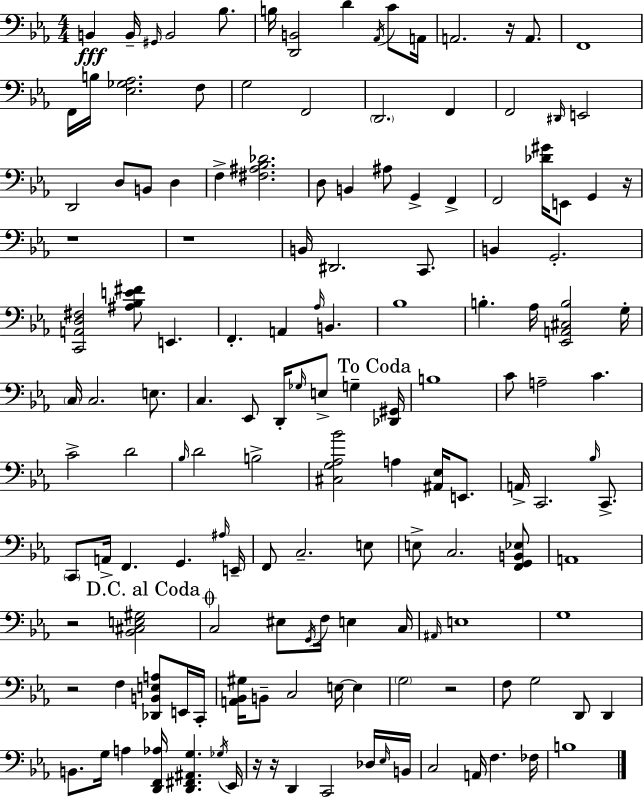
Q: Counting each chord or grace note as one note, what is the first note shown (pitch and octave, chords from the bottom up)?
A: B2